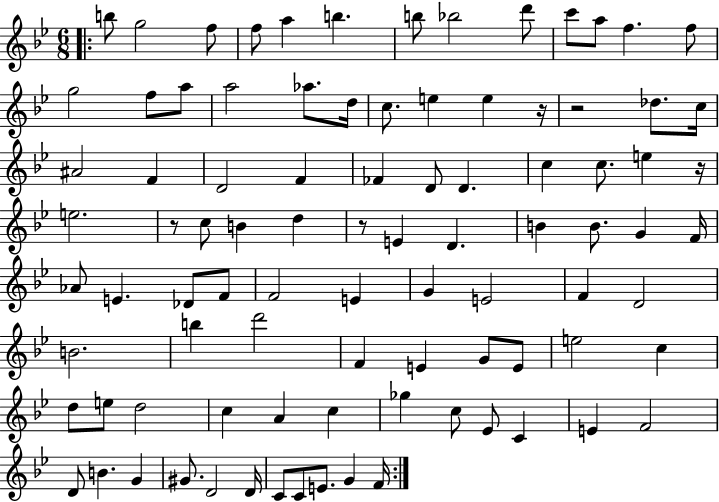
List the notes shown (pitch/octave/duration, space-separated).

B5/e G5/h F5/e F5/e A5/q B5/q. B5/e Bb5/h D6/e C6/e A5/e F5/q. F5/e G5/h F5/e A5/e A5/h Ab5/e. D5/s C5/e. E5/q E5/q R/s R/h Db5/e. C5/s A#4/h F4/q D4/h F4/q Fb4/q D4/e D4/q. C5/q C5/e. E5/q R/s E5/h. R/e C5/e B4/q D5/q R/e E4/q D4/q. B4/q B4/e. G4/q F4/s Ab4/e E4/q. Db4/e F4/e F4/h E4/q G4/q E4/h F4/q D4/h B4/h. B5/q D6/h F4/q E4/q G4/e E4/e E5/h C5/q D5/e E5/e D5/h C5/q A4/q C5/q Gb5/q C5/e Eb4/e C4/q E4/q F4/h D4/e B4/q. G4/q G#4/e. D4/h D4/s C4/e C4/e E4/e. G4/q F4/s